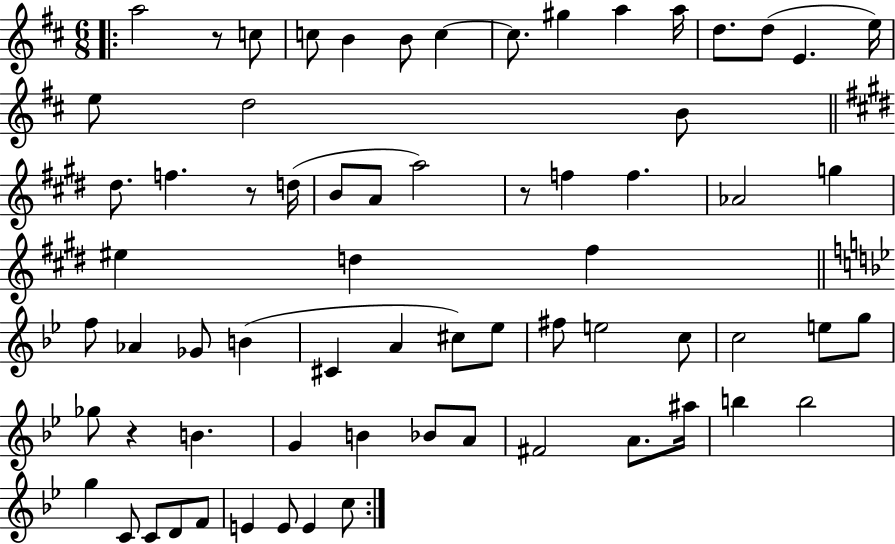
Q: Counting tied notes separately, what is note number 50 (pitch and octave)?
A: A4